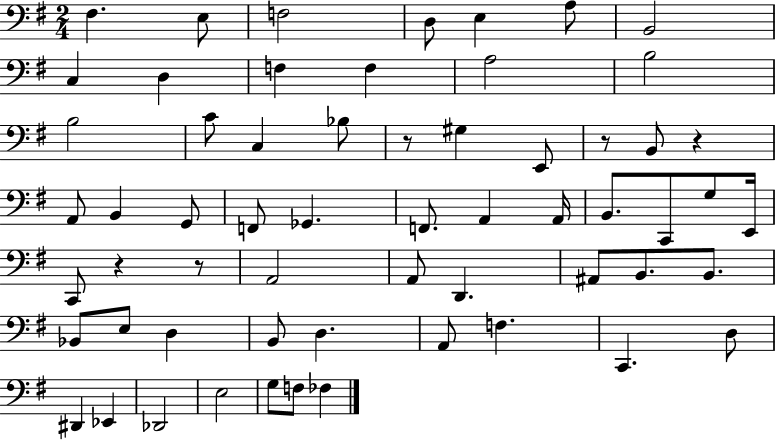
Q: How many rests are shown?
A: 5